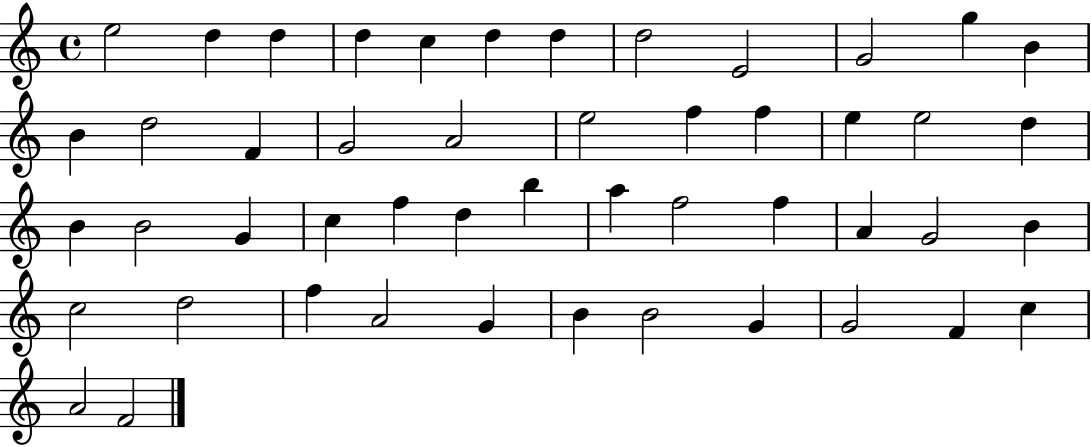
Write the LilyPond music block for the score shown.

{
  \clef treble
  \time 4/4
  \defaultTimeSignature
  \key c \major
  e''2 d''4 d''4 | d''4 c''4 d''4 d''4 | d''2 e'2 | g'2 g''4 b'4 | \break b'4 d''2 f'4 | g'2 a'2 | e''2 f''4 f''4 | e''4 e''2 d''4 | \break b'4 b'2 g'4 | c''4 f''4 d''4 b''4 | a''4 f''2 f''4 | a'4 g'2 b'4 | \break c''2 d''2 | f''4 a'2 g'4 | b'4 b'2 g'4 | g'2 f'4 c''4 | \break a'2 f'2 | \bar "|."
}